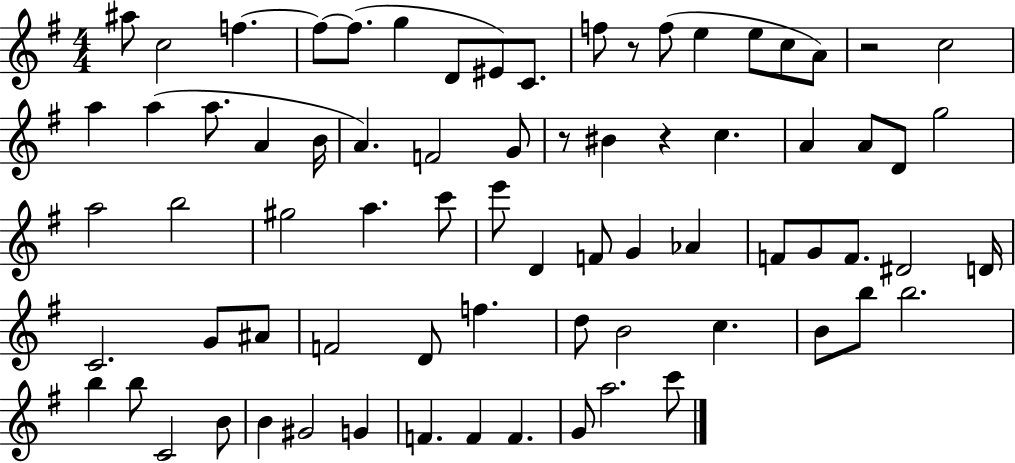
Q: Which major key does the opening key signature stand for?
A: G major